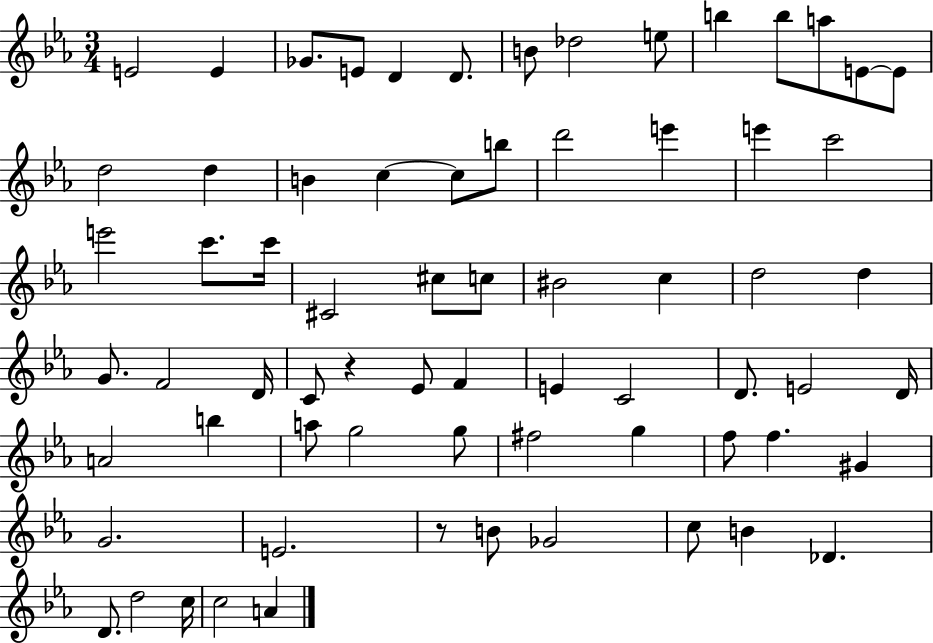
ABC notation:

X:1
T:
M:3/4
L:1/8
K:Eb
=E4 =E2 | _G3/2 =E D2 D3/2 | =B _d4 =e | =b2 =b =a =E- =E |
d4 d2 | =B2 c2- c =b | d'4 =e'2 | =e'2 c'4 |
=e'4 c'3/2 c'/2 | ^C4 ^c =c | ^B4 c2 | d4 d2 |
G3/2 F4 D/2 | C z2 E F2 | =E2 C4 | D3/2 =E4 D/2 |
=A4 =b2 | =a g4 g | ^f4 g2 | f f3 ^G2 |
G6 | =E6 | z =B _G4 | c =B2 _D3 |
D3/2 d4 c/2 | c4 =A2 |]